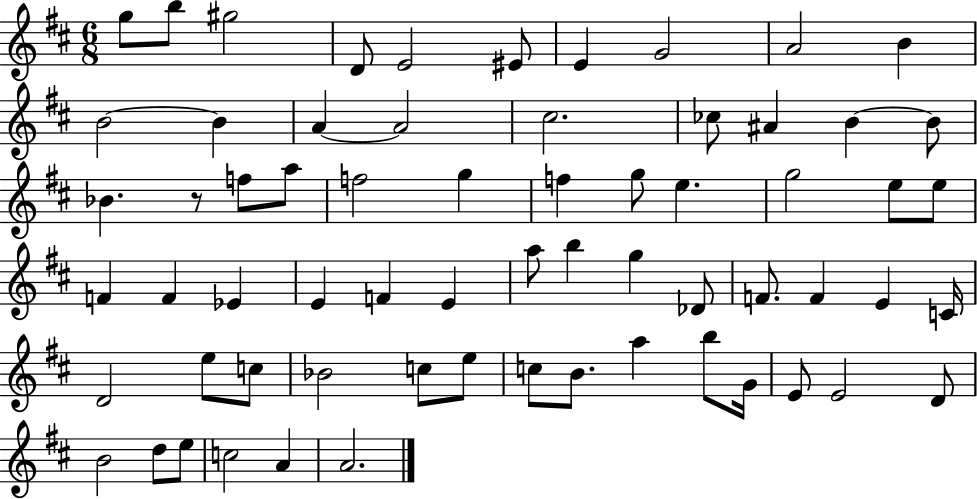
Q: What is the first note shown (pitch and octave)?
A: G5